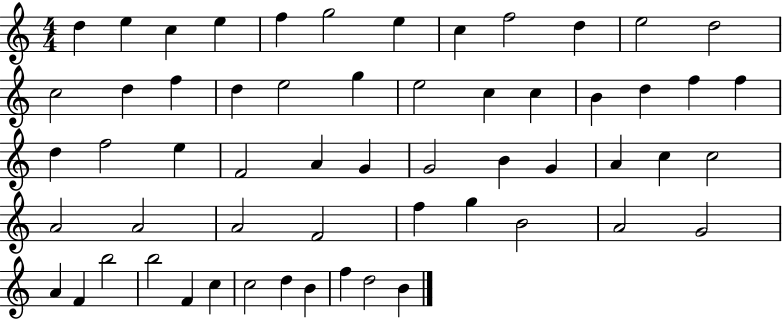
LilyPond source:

{
  \clef treble
  \numericTimeSignature
  \time 4/4
  \key c \major
  d''4 e''4 c''4 e''4 | f''4 g''2 e''4 | c''4 f''2 d''4 | e''2 d''2 | \break c''2 d''4 f''4 | d''4 e''2 g''4 | e''2 c''4 c''4 | b'4 d''4 f''4 f''4 | \break d''4 f''2 e''4 | f'2 a'4 g'4 | g'2 b'4 g'4 | a'4 c''4 c''2 | \break a'2 a'2 | a'2 f'2 | f''4 g''4 b'2 | a'2 g'2 | \break a'4 f'4 b''2 | b''2 f'4 c''4 | c''2 d''4 b'4 | f''4 d''2 b'4 | \break \bar "|."
}